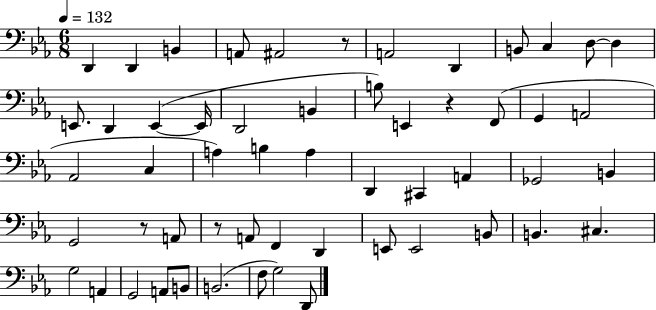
D2/q D2/q B2/q A2/e A#2/h R/e A2/h D2/q B2/e C3/q D3/e D3/q E2/e. D2/q E2/q E2/s D2/h B2/q B3/e E2/q R/q F2/e G2/q A2/h Ab2/h C3/q A3/q B3/q A3/q D2/q C#2/q A2/q Gb2/h B2/q G2/h R/e A2/e R/e A2/e F2/q D2/q E2/e E2/h B2/e B2/q. C#3/q. G3/h A2/q G2/h A2/e B2/e B2/h. F3/e G3/h D2/e